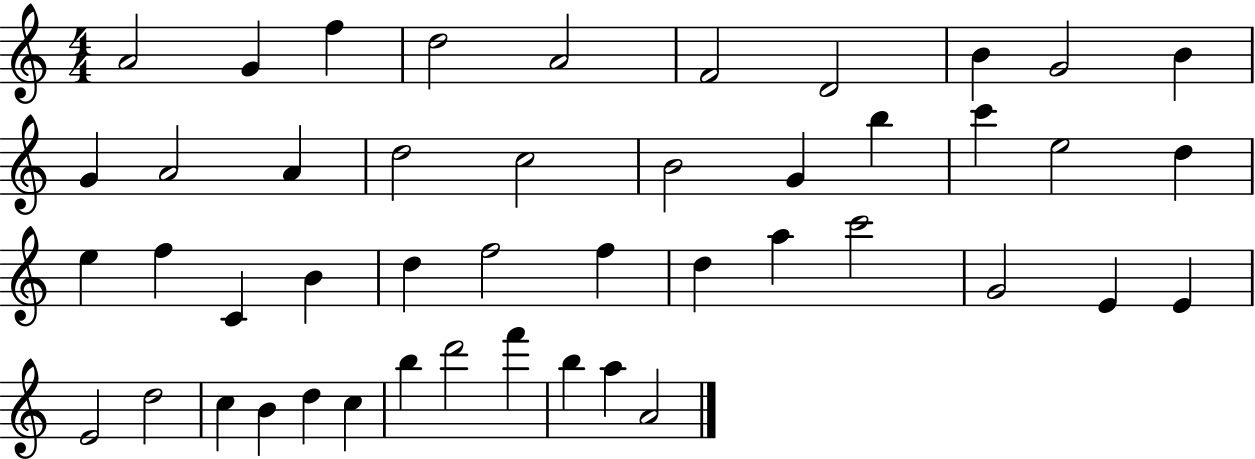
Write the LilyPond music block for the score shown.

{
  \clef treble
  \numericTimeSignature
  \time 4/4
  \key c \major
  a'2 g'4 f''4 | d''2 a'2 | f'2 d'2 | b'4 g'2 b'4 | \break g'4 a'2 a'4 | d''2 c''2 | b'2 g'4 b''4 | c'''4 e''2 d''4 | \break e''4 f''4 c'4 b'4 | d''4 f''2 f''4 | d''4 a''4 c'''2 | g'2 e'4 e'4 | \break e'2 d''2 | c''4 b'4 d''4 c''4 | b''4 d'''2 f'''4 | b''4 a''4 a'2 | \break \bar "|."
}